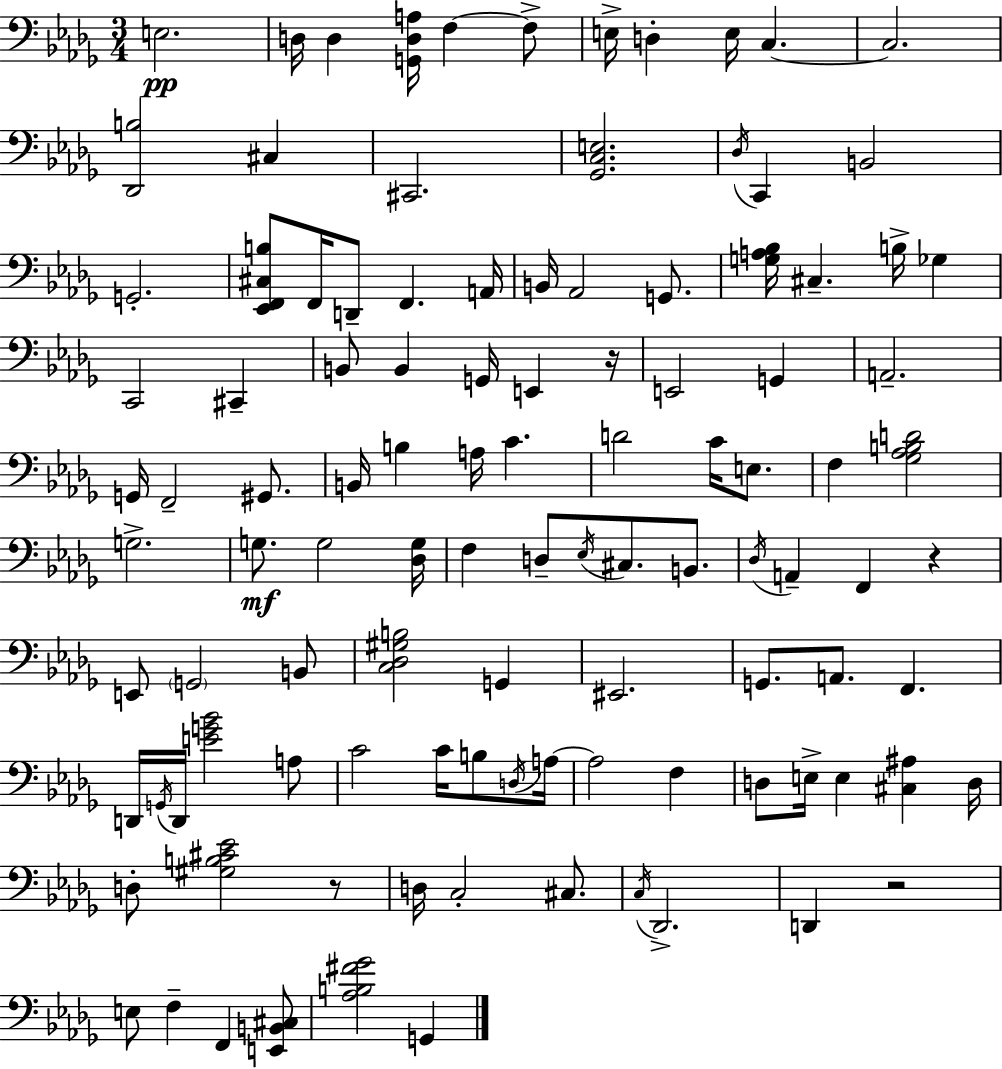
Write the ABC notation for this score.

X:1
T:
M:3/4
L:1/8
K:Bbm clef=bass
!pp!=E,6 | =D,/2 =D,2 [=G,,=D,=A,]/2 F,2- !accent!F, | !accent!=E,/2 .=D,2 =E,/2 C,3- | C,6 |
[D,,=B,]4 ^C,2 | ^C,,6 | [G,,C,=E,]6 | {/D,/2} C,,2 =B,,4 |
.=G,,6 | [E,,F,,^C,=B,] F,,/2 !tenuto!=D,, F,,3 =A,,/2 | =B,,/2 A,,4 =G,,3/2 | [=G,=A,B,]/2 !tenuto!^C,3 !accent!=B,/2 _G,2 |
C,,4 !tenuto!^C,,2 | =B,, =B,,2 =G,,/2 =E,,2 z/2 | =E,,4 =G,,2 | !tenuto!=A,,6 |
=G,,/2 !tenuto!F,,4 ^G,,3/2 | =B,,/2 =B,2 =A,/2 C3 | =D4 C/2 =E,3/2 | F,2 [G,A,=B,=D]4 |
!accent!=G,6 | !mf!=G,3/2 =G,4 [D,=G,]/2 | F,2 !tenuto!=D, {/E,/2} ^C,3/2 =B,,3/2 | {/D,/2} !tenuto!=A,,2 F,,2 z2 |
=E,, =G,,4 =B,, | [C,D,^G,=B,]4 =G,,2 | ^E,,6 | =G,,3/2 =A,,3/2 F,,3 |
=D,,/2 {/=G,,/2} =D,,/2 [=E=GB]4 =A, | C4 C/2 =B, {/=D,/2} =A,/2- | =A,4 F,2 | =D, !accent!=E,/2 =E,2 [^C,^A,]2 =D,/2 |
.=D, [^G,=B,^CE]4 z | =D,/2 .C,4 ^C,3/2 | {/C,/2} !accent!D,,6 | =D,,2 z4 |
=E, !tenuto!F,2 F,,2 [=E,,=B,,^C,] | [A,=B,^FG]4 =G,,2 |]